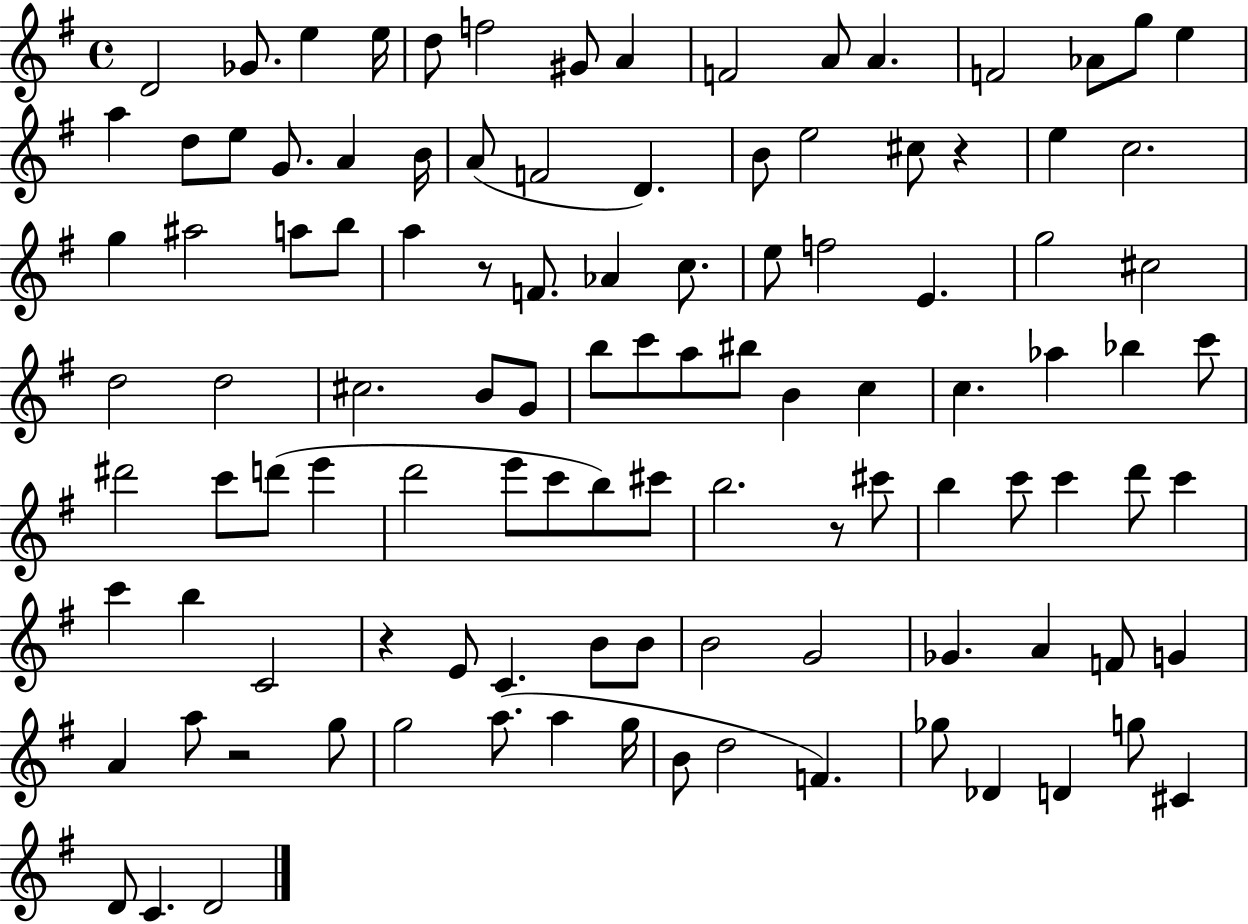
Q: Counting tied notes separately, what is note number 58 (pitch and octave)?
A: D#6